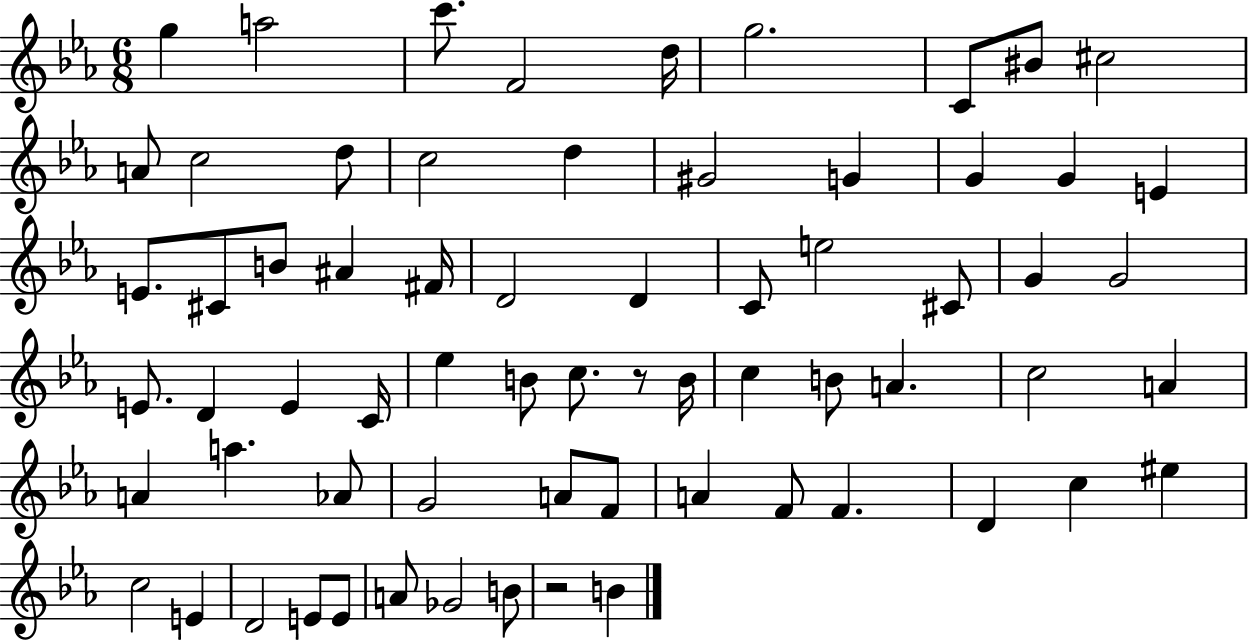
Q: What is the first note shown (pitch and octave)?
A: G5